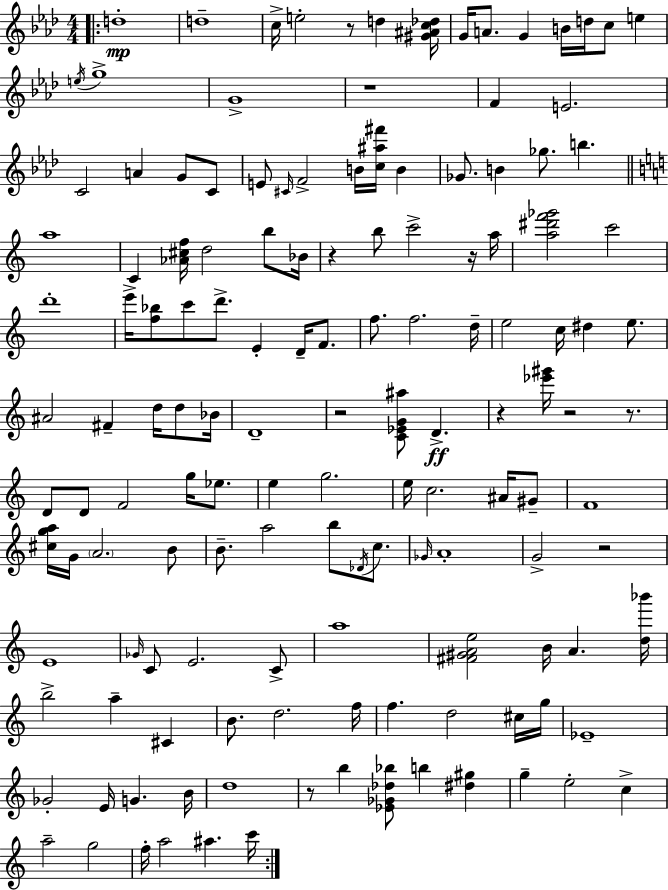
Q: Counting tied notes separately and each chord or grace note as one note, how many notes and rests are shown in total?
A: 140